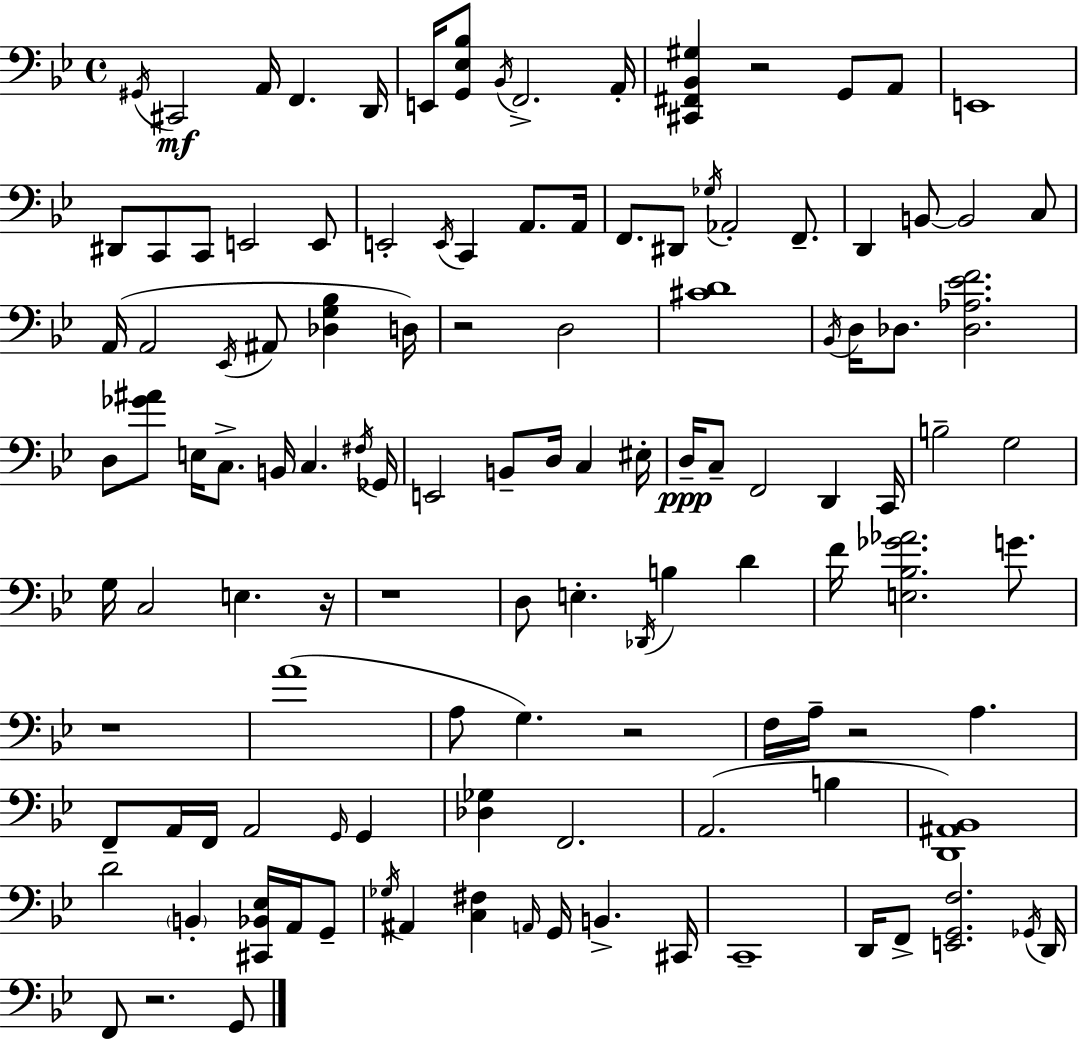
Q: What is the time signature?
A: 4/4